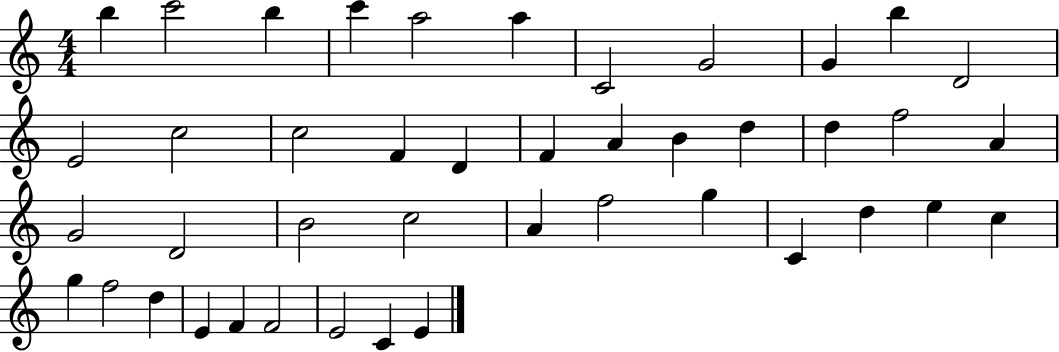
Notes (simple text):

B5/q C6/h B5/q C6/q A5/h A5/q C4/h G4/h G4/q B5/q D4/h E4/h C5/h C5/h F4/q D4/q F4/q A4/q B4/q D5/q D5/q F5/h A4/q G4/h D4/h B4/h C5/h A4/q F5/h G5/q C4/q D5/q E5/q C5/q G5/q F5/h D5/q E4/q F4/q F4/h E4/h C4/q E4/q